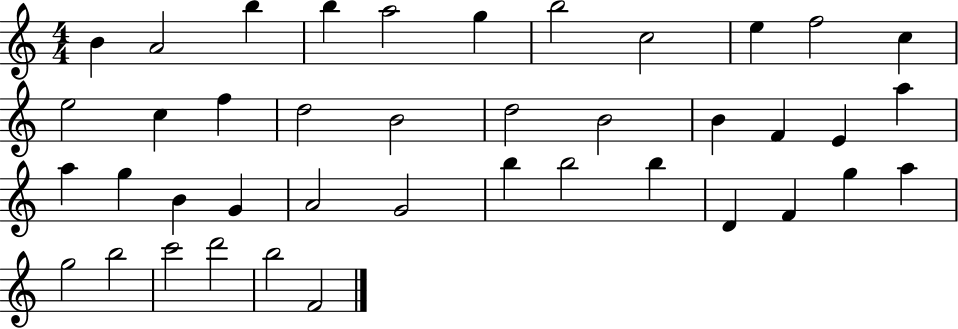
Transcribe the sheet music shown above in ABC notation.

X:1
T:
M:4/4
L:1/8
K:C
B2 A4 b2 | b2 a4 g2 | b4 c4 | e2 f4 c2 |
e4 c2 f2 | d4 B4 | d4 B4 | B2 F2 E2 a2 |
a2 g2 B2 G2 | A4 G4 | b2 b4 b2 | D2 F2 g2 a2 |
g4 b4 | c'4 d'4 | b4 F4 |]